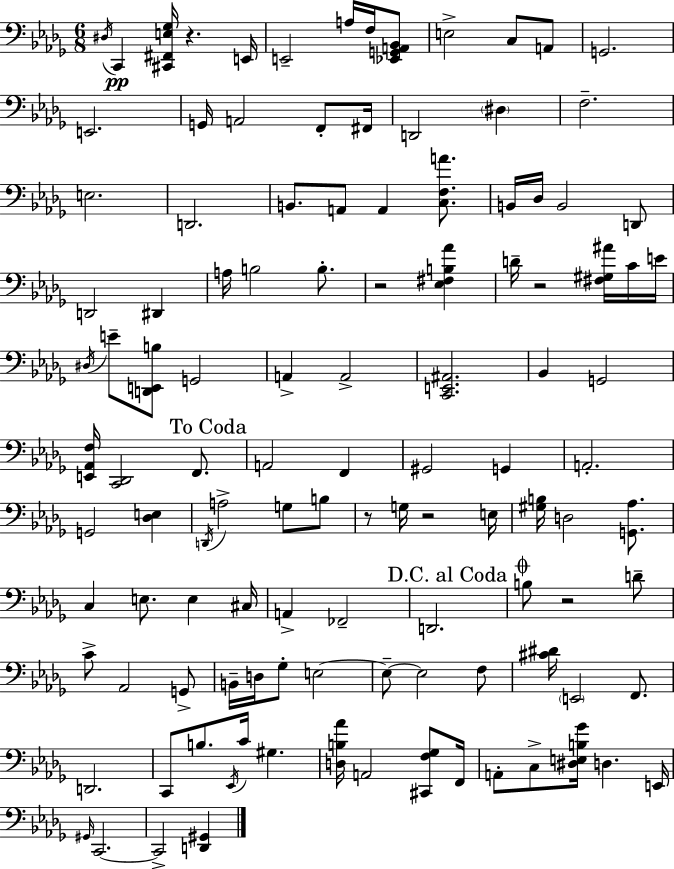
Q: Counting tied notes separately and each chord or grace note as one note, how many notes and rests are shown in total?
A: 115